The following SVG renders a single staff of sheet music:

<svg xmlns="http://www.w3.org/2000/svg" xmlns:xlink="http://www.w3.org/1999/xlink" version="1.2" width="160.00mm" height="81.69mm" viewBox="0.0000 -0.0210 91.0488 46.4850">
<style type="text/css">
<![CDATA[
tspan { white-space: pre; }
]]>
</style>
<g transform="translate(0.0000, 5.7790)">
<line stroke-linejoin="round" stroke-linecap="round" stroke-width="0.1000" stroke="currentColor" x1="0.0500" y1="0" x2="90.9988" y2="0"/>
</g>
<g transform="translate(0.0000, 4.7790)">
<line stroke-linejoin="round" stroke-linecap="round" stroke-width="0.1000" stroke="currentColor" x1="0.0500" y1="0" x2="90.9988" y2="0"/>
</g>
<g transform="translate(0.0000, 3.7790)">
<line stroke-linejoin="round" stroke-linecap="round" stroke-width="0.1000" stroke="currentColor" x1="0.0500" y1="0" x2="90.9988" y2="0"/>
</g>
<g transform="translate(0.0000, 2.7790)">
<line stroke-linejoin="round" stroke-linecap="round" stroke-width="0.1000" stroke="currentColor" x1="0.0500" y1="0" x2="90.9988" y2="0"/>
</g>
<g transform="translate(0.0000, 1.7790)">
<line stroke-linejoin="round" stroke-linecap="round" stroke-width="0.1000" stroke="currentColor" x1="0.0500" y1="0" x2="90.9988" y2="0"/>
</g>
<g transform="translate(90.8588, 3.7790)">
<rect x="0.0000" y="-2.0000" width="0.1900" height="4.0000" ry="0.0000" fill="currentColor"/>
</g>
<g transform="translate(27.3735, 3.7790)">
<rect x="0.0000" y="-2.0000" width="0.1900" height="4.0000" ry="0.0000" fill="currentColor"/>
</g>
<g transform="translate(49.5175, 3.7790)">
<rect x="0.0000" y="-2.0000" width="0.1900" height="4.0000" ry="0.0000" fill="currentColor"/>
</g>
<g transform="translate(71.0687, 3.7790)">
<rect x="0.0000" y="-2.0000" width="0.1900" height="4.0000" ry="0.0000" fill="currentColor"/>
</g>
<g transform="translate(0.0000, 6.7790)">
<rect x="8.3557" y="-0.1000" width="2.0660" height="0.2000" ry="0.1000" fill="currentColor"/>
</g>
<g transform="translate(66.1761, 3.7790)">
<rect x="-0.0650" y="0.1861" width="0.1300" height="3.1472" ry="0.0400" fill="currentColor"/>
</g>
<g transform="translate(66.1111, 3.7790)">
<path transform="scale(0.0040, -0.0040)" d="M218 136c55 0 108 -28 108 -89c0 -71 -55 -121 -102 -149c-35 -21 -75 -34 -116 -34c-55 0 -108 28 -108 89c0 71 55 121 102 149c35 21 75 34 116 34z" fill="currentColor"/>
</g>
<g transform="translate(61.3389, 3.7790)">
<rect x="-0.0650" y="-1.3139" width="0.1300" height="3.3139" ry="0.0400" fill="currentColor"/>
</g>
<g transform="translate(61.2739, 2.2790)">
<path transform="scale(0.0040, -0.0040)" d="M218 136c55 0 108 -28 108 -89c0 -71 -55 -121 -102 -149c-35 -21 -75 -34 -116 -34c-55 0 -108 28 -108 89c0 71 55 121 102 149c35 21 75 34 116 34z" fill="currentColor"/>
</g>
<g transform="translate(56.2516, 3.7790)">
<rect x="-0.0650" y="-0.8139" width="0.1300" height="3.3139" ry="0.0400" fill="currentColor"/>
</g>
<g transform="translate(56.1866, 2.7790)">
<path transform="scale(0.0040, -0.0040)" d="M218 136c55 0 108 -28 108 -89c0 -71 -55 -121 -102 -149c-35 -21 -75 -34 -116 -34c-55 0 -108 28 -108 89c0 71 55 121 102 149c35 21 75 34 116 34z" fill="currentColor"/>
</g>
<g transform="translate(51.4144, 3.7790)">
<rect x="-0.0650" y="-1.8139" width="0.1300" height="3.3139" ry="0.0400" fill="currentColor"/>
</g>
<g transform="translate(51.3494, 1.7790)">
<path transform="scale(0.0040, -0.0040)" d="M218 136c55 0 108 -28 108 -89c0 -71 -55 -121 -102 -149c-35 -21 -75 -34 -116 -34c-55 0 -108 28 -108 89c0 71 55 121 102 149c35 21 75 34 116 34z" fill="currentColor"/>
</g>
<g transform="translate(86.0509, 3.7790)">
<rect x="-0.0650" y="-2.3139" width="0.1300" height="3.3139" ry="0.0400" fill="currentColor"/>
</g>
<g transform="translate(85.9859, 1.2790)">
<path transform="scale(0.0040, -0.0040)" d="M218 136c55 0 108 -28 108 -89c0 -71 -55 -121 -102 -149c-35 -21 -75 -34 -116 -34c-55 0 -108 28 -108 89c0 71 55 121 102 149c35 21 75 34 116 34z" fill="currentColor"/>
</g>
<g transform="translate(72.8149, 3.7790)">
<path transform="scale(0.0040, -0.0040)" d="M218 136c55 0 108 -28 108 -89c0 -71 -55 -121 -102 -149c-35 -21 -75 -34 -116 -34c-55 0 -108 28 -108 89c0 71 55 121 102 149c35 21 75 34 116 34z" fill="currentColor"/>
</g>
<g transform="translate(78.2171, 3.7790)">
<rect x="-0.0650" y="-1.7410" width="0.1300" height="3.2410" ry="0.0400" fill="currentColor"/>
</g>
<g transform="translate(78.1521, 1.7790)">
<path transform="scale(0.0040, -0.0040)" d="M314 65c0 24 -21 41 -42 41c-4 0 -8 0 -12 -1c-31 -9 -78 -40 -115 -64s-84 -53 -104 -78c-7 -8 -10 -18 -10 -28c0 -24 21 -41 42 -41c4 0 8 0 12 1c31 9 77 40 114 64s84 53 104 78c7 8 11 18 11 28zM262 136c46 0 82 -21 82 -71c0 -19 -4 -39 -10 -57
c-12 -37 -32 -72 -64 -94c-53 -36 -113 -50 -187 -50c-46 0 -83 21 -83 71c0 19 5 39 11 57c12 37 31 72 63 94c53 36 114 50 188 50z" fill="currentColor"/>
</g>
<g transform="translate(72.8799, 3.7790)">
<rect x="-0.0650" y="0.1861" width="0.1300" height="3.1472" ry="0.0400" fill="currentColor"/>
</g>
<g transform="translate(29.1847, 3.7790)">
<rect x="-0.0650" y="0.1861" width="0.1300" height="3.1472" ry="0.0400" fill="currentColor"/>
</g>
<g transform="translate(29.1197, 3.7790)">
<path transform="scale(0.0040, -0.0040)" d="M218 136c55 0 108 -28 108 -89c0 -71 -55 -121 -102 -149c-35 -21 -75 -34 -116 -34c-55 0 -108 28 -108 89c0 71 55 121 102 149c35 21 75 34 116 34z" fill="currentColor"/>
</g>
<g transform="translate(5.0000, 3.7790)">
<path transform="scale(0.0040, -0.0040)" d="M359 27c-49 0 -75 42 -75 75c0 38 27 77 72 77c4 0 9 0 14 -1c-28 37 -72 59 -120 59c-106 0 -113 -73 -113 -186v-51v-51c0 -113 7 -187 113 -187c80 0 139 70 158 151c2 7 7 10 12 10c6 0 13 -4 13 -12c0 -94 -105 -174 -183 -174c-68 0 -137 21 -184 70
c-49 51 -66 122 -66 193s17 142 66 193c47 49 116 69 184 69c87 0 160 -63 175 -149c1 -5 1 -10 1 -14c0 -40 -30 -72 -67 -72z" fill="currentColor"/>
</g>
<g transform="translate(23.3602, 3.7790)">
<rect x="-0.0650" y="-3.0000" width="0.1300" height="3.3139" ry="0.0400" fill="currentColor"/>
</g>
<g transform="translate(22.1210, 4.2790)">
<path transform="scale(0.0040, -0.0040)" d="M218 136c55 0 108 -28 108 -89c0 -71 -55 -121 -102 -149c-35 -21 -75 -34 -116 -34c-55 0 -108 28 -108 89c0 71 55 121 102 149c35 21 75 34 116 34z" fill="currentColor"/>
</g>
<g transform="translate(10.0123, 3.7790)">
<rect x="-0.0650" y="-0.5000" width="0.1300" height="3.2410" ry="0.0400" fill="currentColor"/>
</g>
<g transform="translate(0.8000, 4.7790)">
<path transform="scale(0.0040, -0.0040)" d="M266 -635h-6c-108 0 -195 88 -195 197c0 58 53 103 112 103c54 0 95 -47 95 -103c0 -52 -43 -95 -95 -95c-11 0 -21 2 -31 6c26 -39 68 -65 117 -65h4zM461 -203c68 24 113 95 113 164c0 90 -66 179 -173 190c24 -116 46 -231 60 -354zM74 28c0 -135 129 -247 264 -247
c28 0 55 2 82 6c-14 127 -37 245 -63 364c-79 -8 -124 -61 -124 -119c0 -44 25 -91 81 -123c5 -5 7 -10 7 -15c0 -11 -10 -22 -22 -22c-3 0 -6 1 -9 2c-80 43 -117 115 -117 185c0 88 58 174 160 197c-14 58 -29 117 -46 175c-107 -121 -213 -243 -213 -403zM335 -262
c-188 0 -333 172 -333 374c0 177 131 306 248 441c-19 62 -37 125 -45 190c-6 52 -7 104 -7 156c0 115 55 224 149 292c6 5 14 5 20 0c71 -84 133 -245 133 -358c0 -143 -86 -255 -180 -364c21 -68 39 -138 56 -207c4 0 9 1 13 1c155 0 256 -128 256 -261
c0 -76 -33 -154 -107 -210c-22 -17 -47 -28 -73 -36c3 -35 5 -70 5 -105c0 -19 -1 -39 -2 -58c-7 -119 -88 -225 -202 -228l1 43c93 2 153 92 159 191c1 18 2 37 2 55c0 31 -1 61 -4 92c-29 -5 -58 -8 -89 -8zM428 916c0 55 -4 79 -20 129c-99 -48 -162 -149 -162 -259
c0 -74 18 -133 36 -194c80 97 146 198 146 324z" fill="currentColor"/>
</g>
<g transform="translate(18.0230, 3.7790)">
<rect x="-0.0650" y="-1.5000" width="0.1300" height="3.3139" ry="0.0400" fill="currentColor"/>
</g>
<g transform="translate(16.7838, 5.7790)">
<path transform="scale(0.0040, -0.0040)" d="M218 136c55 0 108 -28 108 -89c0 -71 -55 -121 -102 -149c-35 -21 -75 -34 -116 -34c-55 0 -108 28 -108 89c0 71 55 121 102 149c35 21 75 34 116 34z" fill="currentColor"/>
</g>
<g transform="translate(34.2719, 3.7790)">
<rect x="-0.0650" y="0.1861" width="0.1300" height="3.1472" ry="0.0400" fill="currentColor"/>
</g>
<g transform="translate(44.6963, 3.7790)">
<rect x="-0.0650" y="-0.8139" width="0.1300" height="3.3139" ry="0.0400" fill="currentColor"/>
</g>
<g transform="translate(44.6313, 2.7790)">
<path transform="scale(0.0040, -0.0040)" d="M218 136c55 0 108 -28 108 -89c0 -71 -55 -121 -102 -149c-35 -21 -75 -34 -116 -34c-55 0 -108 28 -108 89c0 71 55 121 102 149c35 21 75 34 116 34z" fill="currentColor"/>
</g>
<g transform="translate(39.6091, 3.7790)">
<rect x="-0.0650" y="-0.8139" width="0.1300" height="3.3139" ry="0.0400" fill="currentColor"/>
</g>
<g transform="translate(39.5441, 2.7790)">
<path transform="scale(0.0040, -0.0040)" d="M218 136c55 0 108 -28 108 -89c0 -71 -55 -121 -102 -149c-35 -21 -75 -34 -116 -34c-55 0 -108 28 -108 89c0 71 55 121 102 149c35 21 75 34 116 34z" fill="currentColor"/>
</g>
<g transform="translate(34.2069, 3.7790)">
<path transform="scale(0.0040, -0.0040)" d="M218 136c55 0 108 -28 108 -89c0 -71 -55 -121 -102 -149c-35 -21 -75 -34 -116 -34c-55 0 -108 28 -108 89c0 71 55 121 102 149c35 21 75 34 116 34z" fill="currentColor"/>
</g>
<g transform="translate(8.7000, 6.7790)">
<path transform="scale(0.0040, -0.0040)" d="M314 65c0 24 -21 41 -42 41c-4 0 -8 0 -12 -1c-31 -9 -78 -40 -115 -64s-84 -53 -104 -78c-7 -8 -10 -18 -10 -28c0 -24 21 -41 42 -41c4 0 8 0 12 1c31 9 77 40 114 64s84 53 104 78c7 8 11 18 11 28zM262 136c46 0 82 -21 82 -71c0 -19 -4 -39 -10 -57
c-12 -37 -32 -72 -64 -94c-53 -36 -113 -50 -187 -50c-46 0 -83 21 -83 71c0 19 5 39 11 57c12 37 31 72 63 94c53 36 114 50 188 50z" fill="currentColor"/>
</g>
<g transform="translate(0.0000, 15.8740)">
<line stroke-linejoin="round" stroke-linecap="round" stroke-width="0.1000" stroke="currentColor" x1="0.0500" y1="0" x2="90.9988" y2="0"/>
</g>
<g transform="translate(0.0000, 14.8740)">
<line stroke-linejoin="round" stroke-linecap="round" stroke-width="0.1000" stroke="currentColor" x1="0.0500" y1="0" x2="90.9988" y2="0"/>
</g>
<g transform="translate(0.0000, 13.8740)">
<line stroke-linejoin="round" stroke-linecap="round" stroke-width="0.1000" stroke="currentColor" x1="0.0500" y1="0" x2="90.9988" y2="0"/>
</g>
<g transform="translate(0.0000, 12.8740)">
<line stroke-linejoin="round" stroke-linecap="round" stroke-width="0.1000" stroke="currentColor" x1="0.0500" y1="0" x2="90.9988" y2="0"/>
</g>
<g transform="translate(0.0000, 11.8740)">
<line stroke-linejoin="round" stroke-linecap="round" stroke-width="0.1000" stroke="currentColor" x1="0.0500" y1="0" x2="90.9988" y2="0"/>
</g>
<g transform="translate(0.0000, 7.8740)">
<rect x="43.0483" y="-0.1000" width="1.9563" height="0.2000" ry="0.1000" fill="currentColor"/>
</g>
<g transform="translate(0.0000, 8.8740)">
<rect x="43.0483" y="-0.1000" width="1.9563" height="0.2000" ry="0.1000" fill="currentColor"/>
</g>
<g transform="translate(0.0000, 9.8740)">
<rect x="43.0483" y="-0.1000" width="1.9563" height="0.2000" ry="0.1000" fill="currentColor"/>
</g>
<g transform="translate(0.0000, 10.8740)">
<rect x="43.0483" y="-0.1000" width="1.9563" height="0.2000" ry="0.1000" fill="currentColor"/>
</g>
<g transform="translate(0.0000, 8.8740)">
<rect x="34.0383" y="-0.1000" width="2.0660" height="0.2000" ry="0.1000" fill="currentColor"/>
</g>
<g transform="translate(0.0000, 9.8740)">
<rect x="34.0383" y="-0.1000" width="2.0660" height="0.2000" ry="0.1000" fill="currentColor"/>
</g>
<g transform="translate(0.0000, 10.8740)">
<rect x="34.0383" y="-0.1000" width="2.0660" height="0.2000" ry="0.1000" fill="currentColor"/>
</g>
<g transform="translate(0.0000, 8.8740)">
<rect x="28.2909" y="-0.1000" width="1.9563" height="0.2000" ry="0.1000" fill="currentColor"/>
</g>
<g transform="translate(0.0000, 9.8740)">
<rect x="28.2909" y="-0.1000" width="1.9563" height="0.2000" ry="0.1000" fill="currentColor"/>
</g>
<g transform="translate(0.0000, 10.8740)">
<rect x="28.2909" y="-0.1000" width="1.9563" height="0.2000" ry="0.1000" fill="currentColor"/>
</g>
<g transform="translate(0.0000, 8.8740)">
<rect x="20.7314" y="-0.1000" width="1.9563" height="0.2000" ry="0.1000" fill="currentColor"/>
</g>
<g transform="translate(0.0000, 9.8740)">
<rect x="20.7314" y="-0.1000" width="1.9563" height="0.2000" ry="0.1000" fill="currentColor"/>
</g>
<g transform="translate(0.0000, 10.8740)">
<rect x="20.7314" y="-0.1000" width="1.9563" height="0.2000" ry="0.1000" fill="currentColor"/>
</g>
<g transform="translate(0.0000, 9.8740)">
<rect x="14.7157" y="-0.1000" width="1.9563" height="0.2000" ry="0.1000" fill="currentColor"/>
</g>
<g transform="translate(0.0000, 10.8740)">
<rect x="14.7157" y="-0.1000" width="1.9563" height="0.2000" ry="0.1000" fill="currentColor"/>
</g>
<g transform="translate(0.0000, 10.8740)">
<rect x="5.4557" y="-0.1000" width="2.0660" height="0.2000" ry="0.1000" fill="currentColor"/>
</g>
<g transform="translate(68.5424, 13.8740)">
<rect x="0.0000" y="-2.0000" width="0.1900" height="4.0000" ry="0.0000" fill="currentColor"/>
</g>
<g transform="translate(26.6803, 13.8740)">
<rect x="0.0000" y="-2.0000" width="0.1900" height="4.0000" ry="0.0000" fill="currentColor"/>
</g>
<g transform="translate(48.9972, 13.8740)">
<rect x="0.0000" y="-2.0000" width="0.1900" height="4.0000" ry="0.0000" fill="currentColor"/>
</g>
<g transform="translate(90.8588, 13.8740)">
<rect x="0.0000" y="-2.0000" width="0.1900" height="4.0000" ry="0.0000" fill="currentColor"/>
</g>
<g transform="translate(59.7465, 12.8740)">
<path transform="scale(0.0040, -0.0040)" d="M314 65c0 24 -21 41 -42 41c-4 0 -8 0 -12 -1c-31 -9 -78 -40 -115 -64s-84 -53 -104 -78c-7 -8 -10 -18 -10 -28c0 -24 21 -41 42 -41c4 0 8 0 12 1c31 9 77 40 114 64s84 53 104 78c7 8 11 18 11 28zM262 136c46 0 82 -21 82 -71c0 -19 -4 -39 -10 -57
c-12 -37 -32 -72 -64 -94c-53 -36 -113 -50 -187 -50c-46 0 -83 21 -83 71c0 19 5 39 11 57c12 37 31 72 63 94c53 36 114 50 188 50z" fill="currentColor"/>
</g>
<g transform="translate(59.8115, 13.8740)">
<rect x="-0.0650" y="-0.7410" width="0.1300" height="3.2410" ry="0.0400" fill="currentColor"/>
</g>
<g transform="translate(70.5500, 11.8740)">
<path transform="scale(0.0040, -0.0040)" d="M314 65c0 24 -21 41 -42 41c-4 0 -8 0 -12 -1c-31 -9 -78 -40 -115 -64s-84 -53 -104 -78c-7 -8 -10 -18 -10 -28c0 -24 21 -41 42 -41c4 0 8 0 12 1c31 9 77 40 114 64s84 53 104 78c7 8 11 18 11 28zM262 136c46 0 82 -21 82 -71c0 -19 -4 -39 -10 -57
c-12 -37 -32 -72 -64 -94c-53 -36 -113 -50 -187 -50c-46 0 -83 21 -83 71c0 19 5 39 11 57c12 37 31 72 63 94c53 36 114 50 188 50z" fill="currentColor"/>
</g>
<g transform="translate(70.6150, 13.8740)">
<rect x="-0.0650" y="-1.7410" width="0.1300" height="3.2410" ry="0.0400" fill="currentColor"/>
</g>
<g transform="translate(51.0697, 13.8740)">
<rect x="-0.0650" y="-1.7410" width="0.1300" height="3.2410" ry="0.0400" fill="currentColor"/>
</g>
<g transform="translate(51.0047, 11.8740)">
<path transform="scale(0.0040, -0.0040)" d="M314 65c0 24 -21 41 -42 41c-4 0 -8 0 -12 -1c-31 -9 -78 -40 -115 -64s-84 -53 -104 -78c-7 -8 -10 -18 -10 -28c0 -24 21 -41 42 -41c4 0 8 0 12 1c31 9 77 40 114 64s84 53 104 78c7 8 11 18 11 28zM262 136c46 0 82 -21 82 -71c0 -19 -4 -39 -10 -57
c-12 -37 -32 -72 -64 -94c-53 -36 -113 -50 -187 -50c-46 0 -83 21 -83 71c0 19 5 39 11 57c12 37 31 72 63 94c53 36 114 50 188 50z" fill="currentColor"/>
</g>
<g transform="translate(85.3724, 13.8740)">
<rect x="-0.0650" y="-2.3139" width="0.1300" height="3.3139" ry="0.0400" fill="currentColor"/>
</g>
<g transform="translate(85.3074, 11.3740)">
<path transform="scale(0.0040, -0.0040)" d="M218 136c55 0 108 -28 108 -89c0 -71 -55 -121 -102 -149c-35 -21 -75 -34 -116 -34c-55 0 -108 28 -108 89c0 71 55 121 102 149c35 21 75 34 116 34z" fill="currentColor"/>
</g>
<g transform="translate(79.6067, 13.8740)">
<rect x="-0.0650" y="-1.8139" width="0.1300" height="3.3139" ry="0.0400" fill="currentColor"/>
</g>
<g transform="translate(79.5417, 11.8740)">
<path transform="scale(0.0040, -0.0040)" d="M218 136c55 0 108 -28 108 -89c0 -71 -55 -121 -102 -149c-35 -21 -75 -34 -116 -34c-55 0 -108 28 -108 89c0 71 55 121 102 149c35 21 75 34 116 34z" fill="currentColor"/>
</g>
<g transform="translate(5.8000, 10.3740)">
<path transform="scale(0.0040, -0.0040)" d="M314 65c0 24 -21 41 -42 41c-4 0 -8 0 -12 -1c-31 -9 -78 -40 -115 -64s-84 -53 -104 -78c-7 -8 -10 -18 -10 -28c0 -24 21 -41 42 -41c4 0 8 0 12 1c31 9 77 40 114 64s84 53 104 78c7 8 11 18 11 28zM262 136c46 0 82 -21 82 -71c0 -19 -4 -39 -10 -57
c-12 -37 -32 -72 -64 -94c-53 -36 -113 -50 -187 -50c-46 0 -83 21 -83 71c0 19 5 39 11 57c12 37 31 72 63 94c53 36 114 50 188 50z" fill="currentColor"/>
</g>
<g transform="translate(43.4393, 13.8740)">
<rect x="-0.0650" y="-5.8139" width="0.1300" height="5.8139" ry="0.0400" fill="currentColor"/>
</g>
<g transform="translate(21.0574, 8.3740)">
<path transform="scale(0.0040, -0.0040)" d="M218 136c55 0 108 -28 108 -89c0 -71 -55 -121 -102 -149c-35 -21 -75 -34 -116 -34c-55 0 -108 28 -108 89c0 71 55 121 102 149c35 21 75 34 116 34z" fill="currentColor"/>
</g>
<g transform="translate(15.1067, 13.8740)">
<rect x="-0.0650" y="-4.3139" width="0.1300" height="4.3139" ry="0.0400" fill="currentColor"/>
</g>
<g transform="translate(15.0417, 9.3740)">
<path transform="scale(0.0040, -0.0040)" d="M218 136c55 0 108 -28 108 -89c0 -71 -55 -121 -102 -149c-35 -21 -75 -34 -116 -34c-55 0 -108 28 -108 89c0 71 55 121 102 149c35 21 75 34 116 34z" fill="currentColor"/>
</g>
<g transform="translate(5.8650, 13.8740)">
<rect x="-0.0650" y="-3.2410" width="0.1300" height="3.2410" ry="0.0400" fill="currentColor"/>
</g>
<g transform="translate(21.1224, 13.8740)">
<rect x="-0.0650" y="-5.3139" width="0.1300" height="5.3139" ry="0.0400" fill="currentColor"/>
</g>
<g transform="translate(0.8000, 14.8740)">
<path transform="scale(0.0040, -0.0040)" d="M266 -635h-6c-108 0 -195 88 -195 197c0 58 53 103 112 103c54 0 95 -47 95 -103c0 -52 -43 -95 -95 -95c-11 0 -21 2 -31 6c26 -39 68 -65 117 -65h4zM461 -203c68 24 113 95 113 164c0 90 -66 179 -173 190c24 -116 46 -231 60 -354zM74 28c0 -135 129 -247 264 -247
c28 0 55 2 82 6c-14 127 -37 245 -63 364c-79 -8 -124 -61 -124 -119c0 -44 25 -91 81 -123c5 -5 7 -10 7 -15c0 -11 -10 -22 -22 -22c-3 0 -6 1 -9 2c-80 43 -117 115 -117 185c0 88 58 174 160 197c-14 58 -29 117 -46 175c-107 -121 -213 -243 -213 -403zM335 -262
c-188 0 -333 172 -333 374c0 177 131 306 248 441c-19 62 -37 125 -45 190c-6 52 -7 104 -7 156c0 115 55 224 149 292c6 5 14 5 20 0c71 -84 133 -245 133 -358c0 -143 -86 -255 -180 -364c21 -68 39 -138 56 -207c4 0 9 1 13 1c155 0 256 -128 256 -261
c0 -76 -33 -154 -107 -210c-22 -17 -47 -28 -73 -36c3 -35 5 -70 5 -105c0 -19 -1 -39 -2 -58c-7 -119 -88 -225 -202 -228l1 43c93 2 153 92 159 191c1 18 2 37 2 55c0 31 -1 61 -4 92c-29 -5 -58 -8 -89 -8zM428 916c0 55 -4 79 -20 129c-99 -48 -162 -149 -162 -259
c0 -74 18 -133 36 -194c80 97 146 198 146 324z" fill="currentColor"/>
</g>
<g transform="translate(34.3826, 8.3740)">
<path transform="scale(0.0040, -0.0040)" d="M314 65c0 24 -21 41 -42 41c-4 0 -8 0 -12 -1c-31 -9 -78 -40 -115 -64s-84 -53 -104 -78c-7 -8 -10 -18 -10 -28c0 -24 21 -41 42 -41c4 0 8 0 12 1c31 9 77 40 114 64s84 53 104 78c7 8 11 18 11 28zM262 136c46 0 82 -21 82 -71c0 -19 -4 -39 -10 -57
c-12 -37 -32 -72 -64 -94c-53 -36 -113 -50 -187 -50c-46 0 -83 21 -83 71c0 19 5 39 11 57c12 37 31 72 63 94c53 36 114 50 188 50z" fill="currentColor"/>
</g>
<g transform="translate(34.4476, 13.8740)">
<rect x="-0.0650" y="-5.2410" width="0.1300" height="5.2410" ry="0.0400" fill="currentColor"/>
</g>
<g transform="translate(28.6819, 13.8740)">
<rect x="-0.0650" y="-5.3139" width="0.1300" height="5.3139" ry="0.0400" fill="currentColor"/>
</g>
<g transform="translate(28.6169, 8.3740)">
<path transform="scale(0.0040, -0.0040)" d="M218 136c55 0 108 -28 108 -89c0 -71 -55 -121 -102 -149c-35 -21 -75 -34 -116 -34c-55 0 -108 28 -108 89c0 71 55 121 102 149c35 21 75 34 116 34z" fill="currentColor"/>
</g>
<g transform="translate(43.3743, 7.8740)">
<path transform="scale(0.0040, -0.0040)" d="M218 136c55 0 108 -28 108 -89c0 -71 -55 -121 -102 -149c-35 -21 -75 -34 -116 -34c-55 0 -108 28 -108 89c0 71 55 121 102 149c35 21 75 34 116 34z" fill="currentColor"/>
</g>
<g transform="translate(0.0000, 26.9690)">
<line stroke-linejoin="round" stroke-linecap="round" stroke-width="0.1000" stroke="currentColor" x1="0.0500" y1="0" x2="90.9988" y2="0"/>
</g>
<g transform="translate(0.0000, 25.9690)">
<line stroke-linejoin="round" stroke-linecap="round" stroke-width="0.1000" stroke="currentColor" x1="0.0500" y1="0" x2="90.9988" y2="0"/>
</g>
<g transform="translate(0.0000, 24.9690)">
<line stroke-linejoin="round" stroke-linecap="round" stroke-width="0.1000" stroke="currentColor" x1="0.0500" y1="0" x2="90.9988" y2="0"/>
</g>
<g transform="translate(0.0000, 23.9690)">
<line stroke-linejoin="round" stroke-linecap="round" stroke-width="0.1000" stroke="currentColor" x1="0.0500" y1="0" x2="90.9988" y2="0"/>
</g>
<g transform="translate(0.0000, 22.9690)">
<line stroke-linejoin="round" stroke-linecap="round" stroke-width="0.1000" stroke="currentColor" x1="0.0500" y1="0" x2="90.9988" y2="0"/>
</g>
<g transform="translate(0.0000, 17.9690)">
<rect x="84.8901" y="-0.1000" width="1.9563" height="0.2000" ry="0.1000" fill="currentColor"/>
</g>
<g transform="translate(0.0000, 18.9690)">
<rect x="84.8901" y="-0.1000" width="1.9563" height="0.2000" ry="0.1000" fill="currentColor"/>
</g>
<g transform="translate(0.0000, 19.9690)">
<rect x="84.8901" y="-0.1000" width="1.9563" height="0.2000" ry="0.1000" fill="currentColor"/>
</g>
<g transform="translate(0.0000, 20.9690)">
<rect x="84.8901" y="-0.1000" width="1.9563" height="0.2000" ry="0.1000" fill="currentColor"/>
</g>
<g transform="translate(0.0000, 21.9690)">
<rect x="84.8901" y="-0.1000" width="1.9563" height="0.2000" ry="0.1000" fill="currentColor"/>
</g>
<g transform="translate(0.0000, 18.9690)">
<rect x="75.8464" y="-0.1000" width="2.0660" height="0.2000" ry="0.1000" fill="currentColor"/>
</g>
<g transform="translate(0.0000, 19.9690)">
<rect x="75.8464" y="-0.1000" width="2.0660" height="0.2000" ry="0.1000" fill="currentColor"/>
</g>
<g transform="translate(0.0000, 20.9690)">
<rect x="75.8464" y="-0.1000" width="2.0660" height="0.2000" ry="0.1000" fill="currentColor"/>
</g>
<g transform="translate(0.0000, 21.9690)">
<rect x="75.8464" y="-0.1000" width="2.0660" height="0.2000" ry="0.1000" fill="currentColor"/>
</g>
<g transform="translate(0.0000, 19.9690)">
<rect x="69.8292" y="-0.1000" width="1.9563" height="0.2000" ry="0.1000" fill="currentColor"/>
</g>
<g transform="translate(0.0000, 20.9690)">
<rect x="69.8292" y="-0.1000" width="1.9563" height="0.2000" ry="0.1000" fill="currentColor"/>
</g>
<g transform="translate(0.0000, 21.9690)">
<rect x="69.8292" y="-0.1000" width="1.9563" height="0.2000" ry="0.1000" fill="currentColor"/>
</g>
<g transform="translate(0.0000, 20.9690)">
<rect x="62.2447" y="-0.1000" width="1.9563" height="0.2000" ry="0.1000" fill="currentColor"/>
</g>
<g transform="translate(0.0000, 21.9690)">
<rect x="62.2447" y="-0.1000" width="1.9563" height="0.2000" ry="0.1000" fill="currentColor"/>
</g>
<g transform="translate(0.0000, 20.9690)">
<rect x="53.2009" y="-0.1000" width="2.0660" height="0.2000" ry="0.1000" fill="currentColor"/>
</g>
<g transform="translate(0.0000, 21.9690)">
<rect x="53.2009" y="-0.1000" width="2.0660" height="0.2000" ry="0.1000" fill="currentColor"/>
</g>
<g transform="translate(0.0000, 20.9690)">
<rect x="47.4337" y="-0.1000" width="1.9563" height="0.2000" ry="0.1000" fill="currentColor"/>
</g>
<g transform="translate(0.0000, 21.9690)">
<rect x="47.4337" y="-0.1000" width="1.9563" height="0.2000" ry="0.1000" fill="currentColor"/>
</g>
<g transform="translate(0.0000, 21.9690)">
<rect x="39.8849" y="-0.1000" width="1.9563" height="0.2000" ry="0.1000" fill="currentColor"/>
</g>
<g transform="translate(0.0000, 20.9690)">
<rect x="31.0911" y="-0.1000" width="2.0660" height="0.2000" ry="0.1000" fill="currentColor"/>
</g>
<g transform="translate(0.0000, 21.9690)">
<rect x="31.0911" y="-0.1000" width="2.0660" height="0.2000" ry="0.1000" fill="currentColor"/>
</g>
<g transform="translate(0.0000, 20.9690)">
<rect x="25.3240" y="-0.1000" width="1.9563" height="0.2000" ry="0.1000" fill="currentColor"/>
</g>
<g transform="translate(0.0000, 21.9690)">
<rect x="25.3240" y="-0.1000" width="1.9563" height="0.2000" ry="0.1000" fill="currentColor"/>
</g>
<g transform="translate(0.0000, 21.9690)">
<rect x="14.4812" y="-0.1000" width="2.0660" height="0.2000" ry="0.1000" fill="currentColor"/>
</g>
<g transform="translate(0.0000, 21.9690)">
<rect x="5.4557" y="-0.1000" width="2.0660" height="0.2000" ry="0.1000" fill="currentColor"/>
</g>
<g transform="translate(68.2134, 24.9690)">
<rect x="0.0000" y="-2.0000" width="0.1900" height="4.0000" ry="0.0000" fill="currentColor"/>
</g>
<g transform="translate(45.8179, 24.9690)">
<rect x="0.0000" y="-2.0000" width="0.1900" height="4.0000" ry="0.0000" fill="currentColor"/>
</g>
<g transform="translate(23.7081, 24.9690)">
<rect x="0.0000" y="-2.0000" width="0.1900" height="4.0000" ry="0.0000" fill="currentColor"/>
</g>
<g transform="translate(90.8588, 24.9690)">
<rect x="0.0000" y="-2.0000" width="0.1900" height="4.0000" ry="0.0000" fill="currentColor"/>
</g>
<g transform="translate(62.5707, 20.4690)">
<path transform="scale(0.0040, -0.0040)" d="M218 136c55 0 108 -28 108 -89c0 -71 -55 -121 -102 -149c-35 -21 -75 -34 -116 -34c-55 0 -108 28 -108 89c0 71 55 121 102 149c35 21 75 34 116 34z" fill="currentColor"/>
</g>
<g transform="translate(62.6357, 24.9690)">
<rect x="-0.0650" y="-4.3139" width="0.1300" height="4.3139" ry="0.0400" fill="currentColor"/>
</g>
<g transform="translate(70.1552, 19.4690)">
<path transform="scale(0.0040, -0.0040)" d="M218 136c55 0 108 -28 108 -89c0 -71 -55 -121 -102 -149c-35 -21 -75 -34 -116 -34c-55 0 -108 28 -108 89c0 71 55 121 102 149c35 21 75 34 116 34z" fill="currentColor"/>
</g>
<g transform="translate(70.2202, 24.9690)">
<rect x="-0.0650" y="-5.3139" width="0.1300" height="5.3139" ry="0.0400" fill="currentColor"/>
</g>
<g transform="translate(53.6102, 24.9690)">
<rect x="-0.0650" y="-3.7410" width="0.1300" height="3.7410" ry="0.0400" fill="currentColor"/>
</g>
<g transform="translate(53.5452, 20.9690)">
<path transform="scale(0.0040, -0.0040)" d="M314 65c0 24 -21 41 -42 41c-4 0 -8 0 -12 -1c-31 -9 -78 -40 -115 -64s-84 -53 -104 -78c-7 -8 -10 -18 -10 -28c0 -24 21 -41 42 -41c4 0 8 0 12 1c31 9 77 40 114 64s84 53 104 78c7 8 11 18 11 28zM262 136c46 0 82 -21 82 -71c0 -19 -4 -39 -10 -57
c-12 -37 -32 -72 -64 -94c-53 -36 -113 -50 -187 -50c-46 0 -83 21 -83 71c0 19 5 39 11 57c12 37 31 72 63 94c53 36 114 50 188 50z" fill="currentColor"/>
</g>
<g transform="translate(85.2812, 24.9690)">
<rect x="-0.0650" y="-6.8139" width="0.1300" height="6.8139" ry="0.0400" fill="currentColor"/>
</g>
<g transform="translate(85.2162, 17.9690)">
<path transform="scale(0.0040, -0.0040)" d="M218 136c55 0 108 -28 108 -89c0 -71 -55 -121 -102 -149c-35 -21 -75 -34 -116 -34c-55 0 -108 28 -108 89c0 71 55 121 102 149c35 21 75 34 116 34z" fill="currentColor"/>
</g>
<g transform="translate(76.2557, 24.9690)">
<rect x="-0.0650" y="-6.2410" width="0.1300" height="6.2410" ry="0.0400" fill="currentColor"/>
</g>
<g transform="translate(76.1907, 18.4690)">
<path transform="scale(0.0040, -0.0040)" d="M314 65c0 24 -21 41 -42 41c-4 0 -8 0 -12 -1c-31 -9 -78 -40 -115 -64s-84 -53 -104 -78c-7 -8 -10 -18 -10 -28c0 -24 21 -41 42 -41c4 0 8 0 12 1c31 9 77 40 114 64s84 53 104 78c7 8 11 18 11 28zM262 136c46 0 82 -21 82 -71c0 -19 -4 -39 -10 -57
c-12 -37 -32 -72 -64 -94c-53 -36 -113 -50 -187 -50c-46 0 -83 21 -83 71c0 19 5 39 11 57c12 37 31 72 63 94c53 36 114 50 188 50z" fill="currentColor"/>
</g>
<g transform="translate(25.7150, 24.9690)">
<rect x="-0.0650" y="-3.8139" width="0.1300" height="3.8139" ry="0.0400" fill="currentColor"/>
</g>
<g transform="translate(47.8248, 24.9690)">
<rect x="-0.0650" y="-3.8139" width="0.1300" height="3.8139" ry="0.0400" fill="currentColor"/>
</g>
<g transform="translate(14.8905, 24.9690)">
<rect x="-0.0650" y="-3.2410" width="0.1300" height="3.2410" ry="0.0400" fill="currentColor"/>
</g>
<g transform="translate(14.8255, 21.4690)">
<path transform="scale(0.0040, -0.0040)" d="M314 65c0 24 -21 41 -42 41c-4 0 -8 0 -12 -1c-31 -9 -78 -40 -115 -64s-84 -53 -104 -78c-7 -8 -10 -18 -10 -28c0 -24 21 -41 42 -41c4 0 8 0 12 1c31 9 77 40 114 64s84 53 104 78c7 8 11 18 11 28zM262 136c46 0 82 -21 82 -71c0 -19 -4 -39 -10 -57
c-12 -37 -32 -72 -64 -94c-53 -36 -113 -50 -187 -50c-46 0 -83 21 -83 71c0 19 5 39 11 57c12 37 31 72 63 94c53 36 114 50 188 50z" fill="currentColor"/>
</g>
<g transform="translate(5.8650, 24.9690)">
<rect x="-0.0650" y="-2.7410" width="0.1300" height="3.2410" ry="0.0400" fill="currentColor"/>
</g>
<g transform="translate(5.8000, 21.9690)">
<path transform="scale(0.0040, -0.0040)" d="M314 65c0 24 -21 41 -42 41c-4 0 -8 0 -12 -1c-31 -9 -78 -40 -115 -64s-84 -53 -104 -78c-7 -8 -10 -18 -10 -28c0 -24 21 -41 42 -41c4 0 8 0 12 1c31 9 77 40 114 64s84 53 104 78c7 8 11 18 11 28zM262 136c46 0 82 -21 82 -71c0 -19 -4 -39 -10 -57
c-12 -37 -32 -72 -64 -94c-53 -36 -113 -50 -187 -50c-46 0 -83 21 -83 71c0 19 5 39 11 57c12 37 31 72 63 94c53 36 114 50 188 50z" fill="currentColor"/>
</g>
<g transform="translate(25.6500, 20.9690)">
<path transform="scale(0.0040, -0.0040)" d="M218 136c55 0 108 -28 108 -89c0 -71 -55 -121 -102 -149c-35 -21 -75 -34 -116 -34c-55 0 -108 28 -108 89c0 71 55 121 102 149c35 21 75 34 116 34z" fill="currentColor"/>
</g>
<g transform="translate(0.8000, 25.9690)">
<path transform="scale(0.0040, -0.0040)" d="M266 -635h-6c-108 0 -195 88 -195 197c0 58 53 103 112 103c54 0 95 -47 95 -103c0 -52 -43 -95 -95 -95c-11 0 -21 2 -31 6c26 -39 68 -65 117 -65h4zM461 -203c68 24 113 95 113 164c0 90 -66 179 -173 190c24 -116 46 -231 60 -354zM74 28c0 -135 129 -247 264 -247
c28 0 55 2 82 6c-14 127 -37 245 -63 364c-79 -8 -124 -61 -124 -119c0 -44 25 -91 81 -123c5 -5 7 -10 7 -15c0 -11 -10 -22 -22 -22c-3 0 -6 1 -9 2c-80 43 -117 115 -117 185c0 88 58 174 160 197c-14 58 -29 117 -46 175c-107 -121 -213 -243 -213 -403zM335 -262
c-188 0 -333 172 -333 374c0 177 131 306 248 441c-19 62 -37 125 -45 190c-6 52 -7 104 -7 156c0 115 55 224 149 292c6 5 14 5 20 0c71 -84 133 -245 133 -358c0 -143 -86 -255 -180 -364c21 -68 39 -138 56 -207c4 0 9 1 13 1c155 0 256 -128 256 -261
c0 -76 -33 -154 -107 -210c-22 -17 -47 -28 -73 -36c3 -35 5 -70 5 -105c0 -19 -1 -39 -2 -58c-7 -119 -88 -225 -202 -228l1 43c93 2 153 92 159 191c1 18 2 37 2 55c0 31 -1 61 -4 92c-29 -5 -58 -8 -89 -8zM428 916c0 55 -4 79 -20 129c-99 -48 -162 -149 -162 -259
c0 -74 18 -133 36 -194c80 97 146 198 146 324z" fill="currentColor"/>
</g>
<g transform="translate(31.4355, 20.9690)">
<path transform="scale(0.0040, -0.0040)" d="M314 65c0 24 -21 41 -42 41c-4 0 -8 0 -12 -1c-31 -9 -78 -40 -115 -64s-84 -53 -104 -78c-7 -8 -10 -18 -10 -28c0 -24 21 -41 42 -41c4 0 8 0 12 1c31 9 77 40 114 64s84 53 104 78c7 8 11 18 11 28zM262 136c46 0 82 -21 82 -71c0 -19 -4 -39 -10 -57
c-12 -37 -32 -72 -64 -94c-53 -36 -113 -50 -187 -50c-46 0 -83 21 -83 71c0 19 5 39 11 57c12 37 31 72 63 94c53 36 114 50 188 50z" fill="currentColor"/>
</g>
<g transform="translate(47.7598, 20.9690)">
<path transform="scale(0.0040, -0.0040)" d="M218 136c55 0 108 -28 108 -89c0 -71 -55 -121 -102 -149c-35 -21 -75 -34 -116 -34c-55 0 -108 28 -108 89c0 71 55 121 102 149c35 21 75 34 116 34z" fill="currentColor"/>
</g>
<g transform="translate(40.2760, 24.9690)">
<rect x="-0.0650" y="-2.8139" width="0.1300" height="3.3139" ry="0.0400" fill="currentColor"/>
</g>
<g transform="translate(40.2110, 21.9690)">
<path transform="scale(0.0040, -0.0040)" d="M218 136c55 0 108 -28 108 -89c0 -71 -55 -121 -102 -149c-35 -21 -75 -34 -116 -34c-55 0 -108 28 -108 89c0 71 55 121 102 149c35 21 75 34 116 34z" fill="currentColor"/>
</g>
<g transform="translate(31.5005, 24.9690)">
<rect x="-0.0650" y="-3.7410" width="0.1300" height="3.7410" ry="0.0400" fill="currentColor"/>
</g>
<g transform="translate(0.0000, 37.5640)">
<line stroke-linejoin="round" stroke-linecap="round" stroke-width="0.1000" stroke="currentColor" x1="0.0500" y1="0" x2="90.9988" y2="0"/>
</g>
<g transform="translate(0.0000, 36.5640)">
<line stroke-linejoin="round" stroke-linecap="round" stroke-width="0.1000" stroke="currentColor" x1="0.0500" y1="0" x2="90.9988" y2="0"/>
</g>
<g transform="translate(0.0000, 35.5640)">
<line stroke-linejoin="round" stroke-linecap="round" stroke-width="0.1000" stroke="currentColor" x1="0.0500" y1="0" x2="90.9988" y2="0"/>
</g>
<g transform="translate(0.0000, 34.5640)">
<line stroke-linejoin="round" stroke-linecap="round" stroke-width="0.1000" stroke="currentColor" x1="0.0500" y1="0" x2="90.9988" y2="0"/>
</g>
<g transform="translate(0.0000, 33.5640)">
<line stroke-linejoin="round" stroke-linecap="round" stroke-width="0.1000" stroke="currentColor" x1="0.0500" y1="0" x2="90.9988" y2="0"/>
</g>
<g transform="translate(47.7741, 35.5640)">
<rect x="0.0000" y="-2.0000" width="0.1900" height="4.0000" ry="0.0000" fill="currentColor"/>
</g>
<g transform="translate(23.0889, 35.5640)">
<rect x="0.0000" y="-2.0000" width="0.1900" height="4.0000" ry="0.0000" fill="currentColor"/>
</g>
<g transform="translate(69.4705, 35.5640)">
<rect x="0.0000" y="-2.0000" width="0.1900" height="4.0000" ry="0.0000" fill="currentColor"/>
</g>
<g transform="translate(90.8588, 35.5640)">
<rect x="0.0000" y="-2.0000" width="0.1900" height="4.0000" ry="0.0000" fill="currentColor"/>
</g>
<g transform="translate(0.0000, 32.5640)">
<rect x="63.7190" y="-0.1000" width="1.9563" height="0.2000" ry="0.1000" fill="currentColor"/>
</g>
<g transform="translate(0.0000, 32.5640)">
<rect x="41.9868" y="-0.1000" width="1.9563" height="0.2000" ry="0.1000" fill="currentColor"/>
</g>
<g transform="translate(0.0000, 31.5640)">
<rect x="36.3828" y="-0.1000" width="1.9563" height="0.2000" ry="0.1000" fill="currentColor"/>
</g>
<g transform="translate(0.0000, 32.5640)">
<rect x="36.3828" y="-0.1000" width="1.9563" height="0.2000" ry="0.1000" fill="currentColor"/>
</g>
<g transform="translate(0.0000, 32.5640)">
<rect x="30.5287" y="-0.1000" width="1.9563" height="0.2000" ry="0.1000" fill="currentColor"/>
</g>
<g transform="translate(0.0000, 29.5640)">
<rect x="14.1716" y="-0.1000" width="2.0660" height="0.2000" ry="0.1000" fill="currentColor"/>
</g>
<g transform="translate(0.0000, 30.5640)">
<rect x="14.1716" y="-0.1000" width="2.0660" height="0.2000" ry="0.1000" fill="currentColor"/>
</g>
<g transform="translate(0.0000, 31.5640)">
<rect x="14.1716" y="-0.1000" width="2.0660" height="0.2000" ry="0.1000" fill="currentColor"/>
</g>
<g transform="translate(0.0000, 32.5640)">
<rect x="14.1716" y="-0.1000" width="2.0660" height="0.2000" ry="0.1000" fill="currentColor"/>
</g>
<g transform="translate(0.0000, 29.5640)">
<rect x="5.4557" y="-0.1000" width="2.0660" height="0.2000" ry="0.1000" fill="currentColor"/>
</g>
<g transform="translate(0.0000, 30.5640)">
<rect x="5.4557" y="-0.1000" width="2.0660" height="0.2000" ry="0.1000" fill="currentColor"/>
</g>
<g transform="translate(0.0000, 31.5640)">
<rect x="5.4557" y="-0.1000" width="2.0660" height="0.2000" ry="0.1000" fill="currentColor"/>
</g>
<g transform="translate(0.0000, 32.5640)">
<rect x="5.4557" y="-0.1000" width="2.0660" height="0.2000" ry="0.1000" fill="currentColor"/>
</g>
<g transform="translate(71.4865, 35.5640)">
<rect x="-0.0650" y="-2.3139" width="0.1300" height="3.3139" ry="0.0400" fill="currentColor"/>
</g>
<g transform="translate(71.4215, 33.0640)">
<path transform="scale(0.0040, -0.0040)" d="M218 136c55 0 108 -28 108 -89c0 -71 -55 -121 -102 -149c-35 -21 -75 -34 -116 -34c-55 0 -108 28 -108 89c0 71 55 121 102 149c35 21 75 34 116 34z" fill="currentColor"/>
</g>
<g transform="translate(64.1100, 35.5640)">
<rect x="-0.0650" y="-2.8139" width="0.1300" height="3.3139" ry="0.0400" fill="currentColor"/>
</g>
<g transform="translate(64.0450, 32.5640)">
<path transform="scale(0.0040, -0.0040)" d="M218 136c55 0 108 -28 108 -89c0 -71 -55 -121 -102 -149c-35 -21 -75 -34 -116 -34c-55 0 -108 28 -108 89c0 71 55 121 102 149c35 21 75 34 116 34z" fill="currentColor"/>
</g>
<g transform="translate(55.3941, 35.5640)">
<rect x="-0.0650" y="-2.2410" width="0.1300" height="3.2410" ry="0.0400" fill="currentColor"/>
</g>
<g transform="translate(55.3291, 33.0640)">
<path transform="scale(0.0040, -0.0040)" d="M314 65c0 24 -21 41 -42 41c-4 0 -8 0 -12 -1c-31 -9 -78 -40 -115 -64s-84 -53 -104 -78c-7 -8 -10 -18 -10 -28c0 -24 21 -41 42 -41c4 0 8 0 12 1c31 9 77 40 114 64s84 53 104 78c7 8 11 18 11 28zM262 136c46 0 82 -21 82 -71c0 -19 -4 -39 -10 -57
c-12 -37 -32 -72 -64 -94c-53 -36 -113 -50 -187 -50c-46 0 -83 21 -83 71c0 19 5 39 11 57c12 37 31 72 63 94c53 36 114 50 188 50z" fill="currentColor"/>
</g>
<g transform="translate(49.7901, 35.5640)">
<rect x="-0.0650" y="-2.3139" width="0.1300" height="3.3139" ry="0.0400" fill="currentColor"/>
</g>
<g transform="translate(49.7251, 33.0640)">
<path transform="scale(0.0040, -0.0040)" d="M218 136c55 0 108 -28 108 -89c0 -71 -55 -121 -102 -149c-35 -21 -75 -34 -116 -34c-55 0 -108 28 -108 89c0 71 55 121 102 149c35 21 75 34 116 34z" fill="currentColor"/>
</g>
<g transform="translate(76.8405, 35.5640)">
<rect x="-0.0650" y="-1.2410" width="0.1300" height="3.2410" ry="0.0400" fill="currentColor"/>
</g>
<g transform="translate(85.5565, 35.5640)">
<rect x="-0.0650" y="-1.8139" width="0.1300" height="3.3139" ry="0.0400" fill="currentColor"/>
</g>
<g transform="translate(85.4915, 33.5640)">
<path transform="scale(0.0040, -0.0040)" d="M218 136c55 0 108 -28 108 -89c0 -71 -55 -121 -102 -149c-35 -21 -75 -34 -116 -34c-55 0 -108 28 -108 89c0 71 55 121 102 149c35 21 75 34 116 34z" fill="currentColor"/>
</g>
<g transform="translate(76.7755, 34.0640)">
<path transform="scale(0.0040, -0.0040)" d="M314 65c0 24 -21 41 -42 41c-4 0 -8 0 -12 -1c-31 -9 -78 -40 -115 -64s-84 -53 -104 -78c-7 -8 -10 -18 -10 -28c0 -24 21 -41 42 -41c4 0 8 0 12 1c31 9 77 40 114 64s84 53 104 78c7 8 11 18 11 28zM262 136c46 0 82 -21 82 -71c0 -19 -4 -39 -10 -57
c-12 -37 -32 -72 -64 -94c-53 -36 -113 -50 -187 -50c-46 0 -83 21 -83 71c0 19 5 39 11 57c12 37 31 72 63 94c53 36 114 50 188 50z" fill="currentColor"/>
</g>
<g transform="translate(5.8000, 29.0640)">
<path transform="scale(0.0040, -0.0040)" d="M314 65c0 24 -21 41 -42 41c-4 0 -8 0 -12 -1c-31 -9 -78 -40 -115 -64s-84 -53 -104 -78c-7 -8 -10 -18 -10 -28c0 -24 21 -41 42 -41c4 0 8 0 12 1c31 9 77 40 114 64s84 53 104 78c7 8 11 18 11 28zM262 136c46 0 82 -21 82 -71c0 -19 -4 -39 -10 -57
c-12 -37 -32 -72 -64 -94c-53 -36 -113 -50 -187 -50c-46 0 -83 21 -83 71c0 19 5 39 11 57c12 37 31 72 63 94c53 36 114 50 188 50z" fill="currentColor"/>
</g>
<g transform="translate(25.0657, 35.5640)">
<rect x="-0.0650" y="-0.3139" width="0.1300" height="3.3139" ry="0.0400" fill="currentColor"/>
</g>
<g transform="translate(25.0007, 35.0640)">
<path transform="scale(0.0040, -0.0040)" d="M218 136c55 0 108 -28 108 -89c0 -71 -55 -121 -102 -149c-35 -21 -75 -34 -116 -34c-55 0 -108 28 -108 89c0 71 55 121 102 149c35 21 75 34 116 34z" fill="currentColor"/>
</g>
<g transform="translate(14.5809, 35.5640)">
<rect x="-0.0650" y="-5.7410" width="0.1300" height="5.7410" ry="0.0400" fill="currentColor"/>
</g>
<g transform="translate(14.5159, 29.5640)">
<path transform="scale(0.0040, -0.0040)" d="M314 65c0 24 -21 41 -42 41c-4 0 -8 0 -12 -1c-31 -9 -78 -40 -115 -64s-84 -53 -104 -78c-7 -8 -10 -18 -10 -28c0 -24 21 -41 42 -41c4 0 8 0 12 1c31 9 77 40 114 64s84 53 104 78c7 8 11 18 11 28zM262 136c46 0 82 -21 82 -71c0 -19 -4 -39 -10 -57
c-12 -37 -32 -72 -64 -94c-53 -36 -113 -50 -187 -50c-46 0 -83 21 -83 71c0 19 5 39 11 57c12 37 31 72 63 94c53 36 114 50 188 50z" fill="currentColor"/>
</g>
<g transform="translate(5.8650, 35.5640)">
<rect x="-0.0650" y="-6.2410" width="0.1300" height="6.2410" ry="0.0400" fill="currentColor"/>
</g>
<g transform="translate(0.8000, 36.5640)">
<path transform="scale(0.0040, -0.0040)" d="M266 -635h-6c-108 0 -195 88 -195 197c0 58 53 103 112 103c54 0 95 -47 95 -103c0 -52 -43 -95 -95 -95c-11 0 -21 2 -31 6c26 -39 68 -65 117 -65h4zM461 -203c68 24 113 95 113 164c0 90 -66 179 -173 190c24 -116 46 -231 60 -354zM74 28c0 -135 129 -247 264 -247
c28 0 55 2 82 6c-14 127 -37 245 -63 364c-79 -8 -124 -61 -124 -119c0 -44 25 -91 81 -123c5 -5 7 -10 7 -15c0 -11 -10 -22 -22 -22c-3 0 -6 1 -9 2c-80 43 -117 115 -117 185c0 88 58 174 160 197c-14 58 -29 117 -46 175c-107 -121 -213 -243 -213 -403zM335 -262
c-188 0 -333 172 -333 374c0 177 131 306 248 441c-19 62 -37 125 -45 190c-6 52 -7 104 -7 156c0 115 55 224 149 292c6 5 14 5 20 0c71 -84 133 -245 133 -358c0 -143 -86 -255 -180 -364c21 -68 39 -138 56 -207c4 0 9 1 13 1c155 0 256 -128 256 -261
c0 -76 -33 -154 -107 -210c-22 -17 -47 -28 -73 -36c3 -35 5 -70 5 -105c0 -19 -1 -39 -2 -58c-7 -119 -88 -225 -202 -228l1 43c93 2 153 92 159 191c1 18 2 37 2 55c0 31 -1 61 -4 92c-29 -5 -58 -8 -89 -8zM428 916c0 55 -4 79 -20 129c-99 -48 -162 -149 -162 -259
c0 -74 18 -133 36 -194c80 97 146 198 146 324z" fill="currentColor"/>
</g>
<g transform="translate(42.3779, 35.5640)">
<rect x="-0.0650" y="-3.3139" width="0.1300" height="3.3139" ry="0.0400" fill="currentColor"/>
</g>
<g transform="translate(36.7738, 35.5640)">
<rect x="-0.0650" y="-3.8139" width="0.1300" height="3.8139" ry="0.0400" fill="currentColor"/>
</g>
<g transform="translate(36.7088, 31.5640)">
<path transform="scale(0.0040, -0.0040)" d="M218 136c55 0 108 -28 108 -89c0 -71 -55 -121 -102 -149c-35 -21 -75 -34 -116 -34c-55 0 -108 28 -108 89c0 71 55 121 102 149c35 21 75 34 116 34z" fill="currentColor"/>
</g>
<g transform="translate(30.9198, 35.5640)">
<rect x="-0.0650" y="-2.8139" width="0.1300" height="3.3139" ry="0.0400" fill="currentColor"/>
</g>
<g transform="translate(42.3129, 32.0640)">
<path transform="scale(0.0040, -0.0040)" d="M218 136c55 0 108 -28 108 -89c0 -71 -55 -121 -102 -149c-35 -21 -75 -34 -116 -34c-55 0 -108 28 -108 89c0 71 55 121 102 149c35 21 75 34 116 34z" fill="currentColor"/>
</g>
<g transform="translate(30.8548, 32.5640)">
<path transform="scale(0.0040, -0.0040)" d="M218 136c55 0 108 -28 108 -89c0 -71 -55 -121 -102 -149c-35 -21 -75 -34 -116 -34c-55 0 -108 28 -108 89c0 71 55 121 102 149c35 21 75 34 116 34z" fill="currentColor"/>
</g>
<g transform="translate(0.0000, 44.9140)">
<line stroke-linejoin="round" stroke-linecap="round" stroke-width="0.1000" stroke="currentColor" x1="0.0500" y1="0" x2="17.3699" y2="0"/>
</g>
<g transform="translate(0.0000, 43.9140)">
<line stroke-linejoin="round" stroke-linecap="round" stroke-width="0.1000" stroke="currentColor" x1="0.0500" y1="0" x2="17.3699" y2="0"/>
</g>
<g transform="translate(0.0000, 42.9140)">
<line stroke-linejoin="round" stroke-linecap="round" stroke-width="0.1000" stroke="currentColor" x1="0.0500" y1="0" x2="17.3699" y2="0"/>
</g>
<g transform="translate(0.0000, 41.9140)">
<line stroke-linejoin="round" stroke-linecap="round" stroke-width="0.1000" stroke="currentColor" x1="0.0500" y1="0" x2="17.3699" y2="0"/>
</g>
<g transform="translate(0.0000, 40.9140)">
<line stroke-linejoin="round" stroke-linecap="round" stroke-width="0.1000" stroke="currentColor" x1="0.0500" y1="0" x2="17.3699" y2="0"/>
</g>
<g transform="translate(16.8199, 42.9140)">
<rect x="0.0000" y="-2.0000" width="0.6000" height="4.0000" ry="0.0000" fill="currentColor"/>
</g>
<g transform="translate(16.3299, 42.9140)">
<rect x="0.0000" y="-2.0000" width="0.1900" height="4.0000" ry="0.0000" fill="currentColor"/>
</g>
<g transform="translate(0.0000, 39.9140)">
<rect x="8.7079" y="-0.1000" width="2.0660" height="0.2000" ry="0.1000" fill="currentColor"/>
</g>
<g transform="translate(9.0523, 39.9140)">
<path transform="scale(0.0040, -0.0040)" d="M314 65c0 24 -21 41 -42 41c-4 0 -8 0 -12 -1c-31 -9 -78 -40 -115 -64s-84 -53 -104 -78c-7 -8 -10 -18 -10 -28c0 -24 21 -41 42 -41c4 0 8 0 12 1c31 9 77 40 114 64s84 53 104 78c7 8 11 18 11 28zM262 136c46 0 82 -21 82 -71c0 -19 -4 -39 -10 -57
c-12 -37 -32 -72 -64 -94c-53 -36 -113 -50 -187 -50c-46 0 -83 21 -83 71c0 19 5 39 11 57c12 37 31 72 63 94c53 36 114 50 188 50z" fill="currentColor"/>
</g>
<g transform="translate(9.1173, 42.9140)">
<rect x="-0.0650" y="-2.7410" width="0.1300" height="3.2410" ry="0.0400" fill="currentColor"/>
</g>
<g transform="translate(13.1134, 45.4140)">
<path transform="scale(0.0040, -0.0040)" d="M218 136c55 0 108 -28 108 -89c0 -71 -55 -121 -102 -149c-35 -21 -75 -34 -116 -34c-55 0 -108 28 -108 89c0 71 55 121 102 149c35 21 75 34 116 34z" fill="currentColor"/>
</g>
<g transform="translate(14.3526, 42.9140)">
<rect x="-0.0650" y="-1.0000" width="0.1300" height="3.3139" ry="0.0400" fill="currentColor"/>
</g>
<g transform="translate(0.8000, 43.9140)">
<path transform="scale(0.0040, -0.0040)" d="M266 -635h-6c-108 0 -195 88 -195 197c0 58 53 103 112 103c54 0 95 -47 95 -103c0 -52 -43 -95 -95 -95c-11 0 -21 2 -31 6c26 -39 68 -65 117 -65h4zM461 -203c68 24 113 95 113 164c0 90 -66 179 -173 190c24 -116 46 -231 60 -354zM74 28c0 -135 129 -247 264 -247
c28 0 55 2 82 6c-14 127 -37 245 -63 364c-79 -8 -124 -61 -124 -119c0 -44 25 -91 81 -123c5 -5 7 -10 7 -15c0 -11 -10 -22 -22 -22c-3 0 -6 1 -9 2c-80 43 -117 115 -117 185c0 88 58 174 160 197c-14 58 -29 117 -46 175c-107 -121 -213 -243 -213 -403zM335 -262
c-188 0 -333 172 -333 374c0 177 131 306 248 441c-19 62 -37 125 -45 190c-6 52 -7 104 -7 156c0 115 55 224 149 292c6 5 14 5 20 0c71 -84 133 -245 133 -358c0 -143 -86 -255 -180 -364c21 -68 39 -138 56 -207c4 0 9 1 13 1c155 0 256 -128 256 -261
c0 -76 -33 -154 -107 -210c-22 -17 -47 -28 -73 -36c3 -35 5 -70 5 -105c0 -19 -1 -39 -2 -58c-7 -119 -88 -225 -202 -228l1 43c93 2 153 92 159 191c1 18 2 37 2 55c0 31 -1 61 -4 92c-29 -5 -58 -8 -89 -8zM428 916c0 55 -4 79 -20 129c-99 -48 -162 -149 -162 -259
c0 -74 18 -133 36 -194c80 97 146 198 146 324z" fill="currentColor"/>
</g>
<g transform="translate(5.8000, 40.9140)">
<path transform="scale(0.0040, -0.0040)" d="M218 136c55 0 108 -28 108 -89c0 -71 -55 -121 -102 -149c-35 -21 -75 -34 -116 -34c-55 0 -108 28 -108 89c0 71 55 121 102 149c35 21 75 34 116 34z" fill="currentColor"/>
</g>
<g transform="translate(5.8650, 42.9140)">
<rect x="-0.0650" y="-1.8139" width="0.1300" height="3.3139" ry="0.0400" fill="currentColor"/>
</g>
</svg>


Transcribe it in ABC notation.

X:1
T:
M:C
L:1/8
K:C
C4 E2 A2 | B2 B2 d2 d2 | f2 d2 e2 B2 | B2 f4 g2 |
b4 d'2 f'2 | f'2 f'4 g'2 | f4 d4 | f4 f2 g2 |
a4 b4 | c'2 c'4 a2 | c'2 c'4 d'2 | f'2 a'4 b'2 |
a'4 g'4 | c2 a2 c'2 b2 | g2 g4 a2 | g2 e4 f2 |
f2 a4 D2 |]